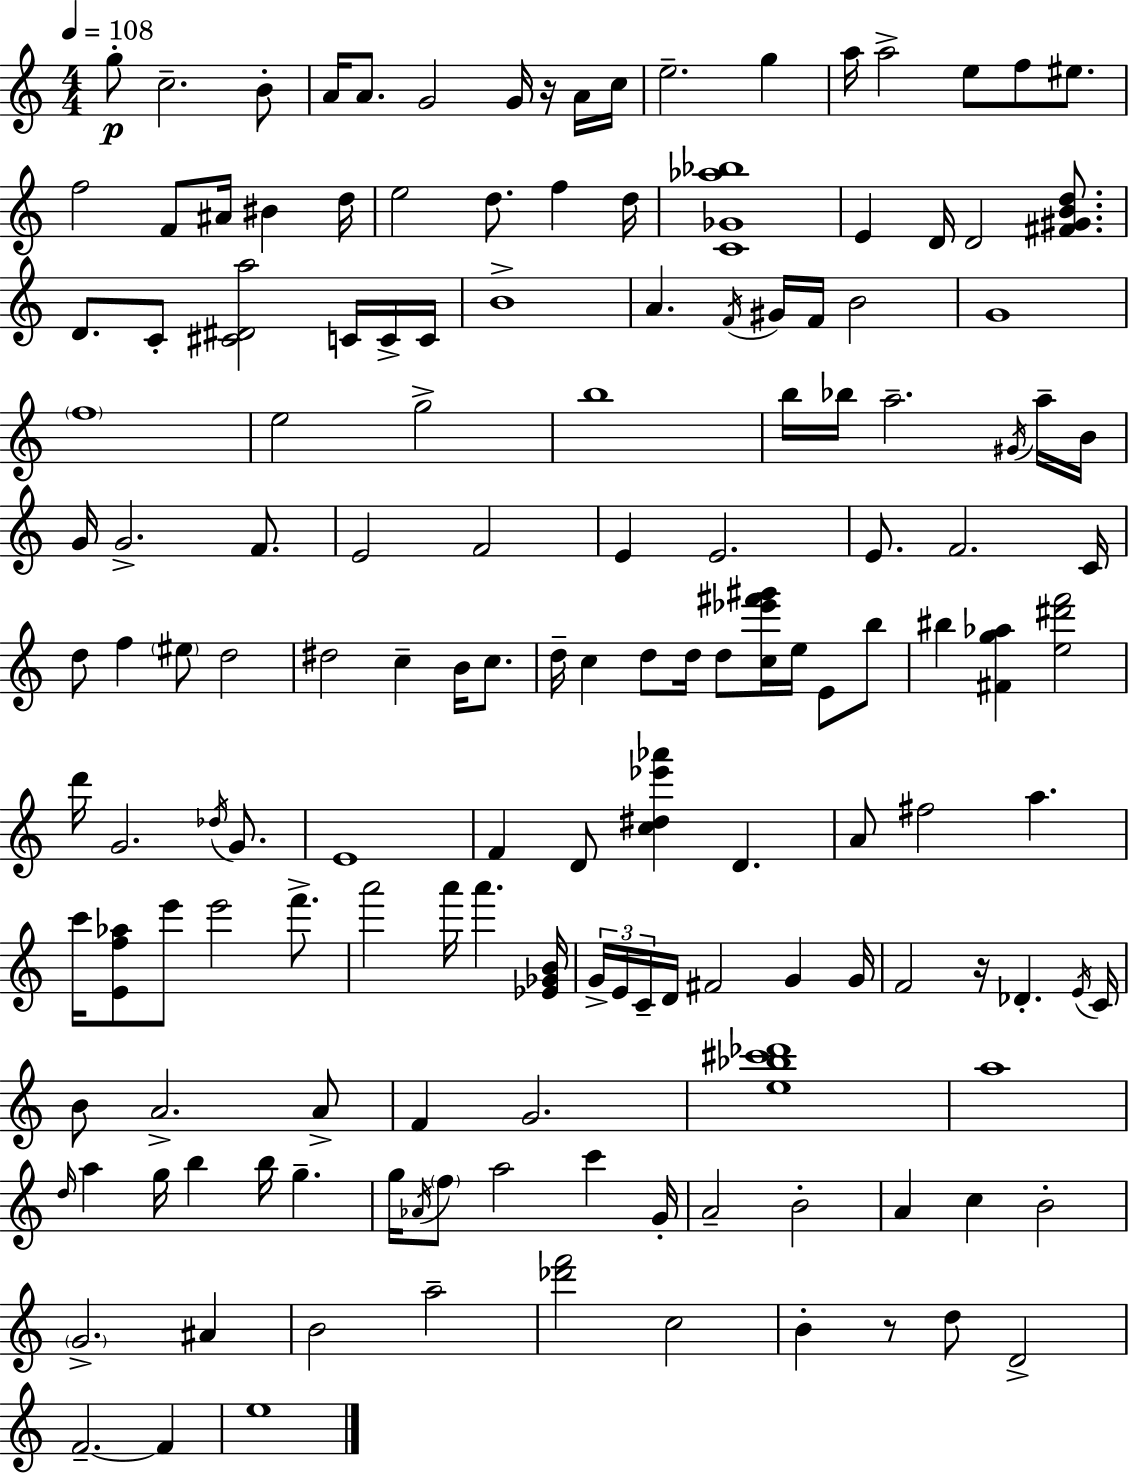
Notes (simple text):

G5/e C5/h. B4/e A4/s A4/e. G4/h G4/s R/s A4/s C5/s E5/h. G5/q A5/s A5/h E5/e F5/e E#5/e. F5/h F4/e A#4/s B#4/q D5/s E5/h D5/e. F5/q D5/s [C4,Gb4,Ab5,Bb5]/w E4/q D4/s D4/h [F#4,G#4,B4,D5]/e. D4/e. C4/e [C#4,D#4,A5]/h C4/s C4/s C4/s B4/w A4/q. {F4/s} G#4/s F4/s B4/h G4/w F5/w E5/h G5/h B5/w B5/s Bb5/s A5/h. {G#4/s} A5/s B4/s G4/s G4/h. F4/e. E4/h F4/h E4/q E4/h. E4/e. F4/h. C4/s D5/e F5/q E#5/e D5/h D#5/h C5/q B4/s C5/e. D5/s C5/q D5/e D5/s D5/e [C5,Eb6,F#6,G#6]/s E5/s E4/e B5/e B#5/q [F#4,G5,Ab5]/q [E5,D#6,F6]/h D6/s G4/h. {Db5/s} G4/e. E4/w F4/q D4/e [C5,D#5,Eb6,Ab6]/q D4/q. A4/e F#5/h A5/q. C6/s [E4,F5,Ab5]/e E6/e E6/h F6/e. A6/h A6/s A6/q. [Eb4,Gb4,B4]/s 3(G4/s E4/s C4/s) D4/s F#4/h G4/q G4/s F4/h R/s Db4/q. {E4/s} C4/s B4/e A4/h. A4/e F4/q G4/h. [E5,Bb5,C#6,Db6]/w A5/w {D5/s} A5/q G5/s B5/q B5/s G5/q. G5/s {Ab4/s} F5/e A5/h C6/q G4/s A4/h B4/h A4/q C5/q B4/h G4/h. A#4/q B4/h A5/h [Db6,F6]/h C5/h B4/q R/e D5/e D4/h F4/h. F4/q E5/w